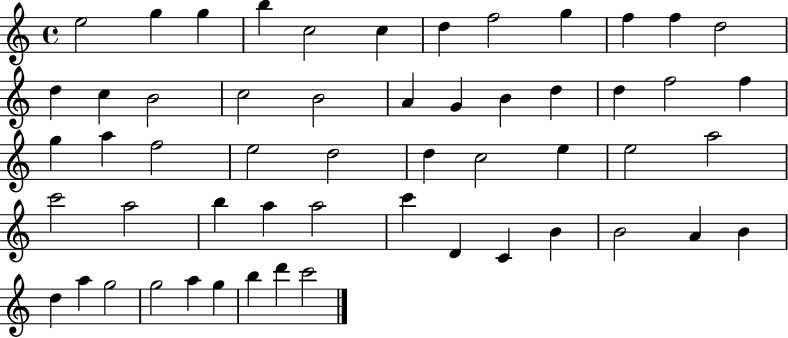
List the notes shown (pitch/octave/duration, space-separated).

E5/h G5/q G5/q B5/q C5/h C5/q D5/q F5/h G5/q F5/q F5/q D5/h D5/q C5/q B4/h C5/h B4/h A4/q G4/q B4/q D5/q D5/q F5/h F5/q G5/q A5/q F5/h E5/h D5/h D5/q C5/h E5/q E5/h A5/h C6/h A5/h B5/q A5/q A5/h C6/q D4/q C4/q B4/q B4/h A4/q B4/q D5/q A5/q G5/h G5/h A5/q G5/q B5/q D6/q C6/h